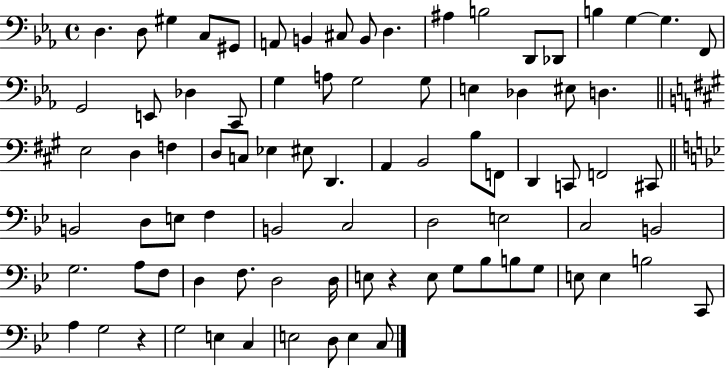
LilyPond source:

{
  \clef bass
  \time 4/4
  \defaultTimeSignature
  \key ees \major
  d4. d8 gis4 c8 gis,8 | a,8 b,4 cis8 b,8 d4. | ais4 b2 d,8 des,8 | b4 g4~ g4. f,8 | \break g,2 e,8 des4 c,8 | g4 a8 g2 g8 | e4 des4 eis8 d4. | \bar "||" \break \key a \major e2 d4 f4 | d8 c8 ees4 eis8 d,4. | a,4 b,2 b8 f,8 | d,4 c,8 f,2 cis,8 | \break \bar "||" \break \key bes \major b,2 d8 e8 f4 | b,2 c2 | d2 e2 | c2 b,2 | \break g2. a8 f8 | d4 f8. d2 d16 | e8 r4 e8 g8 bes8 b8 g8 | e8 e4 b2 c,8 | \break a4 g2 r4 | g2 e4 c4 | e2 d8 e4 c8 | \bar "|."
}